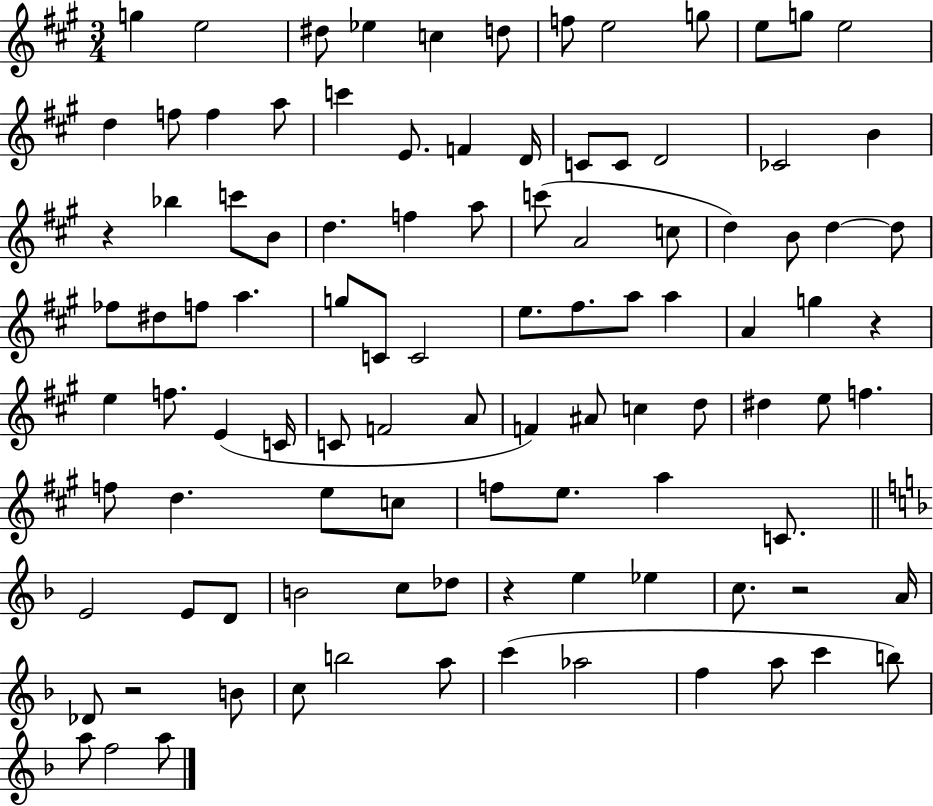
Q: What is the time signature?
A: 3/4